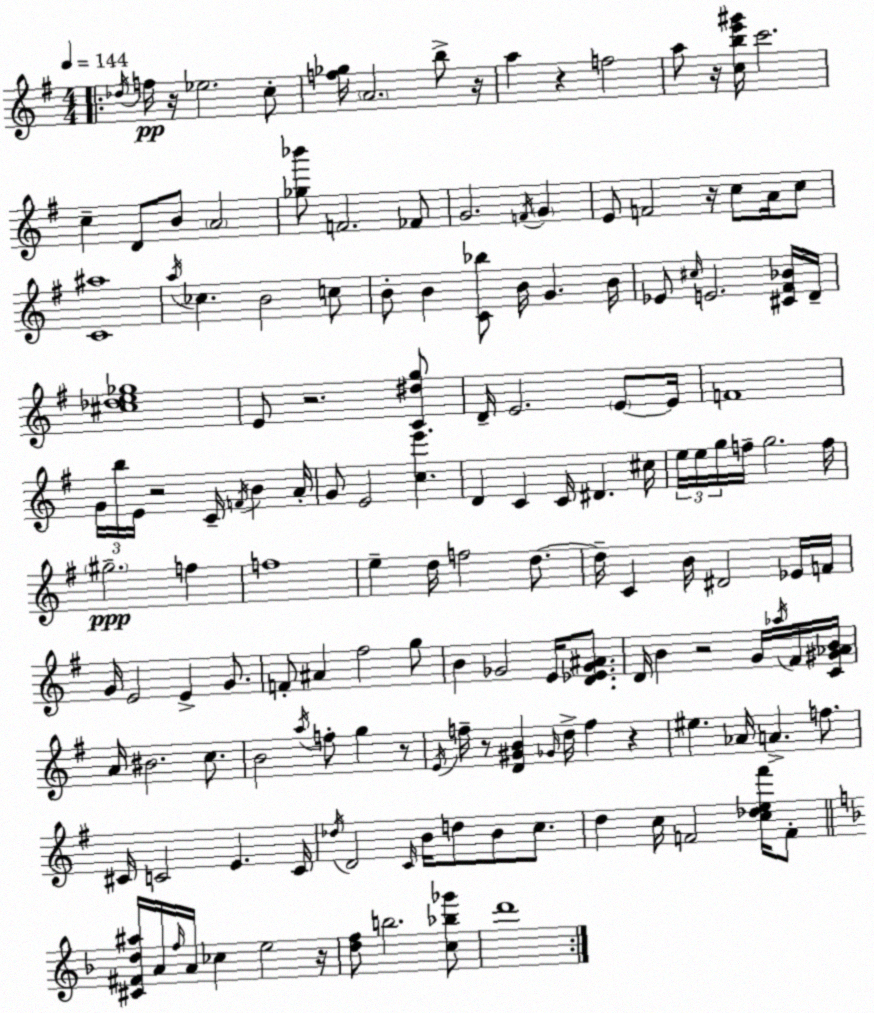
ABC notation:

X:1
T:
M:4/4
L:1/8
Q:1/4=144
K:G
|: {/_d/2} !pp!=f/2 z/2 _e6 .c | [=f_g]/2 A6 !accent!b z/2 | a2 z2 =f4 | a z/2 [cbe'^g']/2 c'6 |
!tenuto!c2 D B A4 | [_g_b'] =F6 _F | G6 {/=F/2} G2 | E =F4 z/2 c A/2 c |
[C^a]8 | {/a/2} _c3 B4 =c | .B B2 [C_b] =B/2 G3 =B/2 | _E {^c/2} =E6 [^CF_B]/2 !tenuto!D/2 |
[^c_de_g]8 | E z6 [C^dg] | !tenuto!D/2 E6 E- E/2 | =F8 |
(3G/2 b/2 E/2 z4 !tenuto!C/2 {/=F/2} B2 .A/2 | G E4 [ce']3 | D2 C2 C/2 ^D3 ^c/2 | (3e/2 e/2 g/2 !tenuto!=f/2 g6 =f/2 |
!ppp!!tenuto!^g6 =f2 | =f8 | !tenuto!e2 d/2 =f4 d3/2- | !tenuto!d/2 C2 B/2 ^D4 _E/2 =F/2 |
G/2 E4 !accent!E2 G3/2 | .=F ^A2 ^f4 g | B2 _G4 E/2 [D_E_G^A]3/2 | D/2 B2 z4 G/2 {/_a/2} F/2 [C^G_AB]/2 |
A/2 ^B6 c3/2 | B4 {/a/2} .=f g2 z | {/E/2} !tenuto!=f/2 z [D^GB]2 {_G/2} !accent!d/2 =f2 z2 | ^e3 _A/2 !accent!=A3 =f3/2 |
^C/2 =C4 E3 =C/2 | {/_d/2} =D4 {C/2} B/2 =d B c3/2 | d2 c/2 =F4 [c_de^f']/2 .=F ||
K:F
[^C^Fd^a]/2 =A/2 {=f/2} =A/2 _c2 e4 z/2 | [df] =b6 [c_b_g'] | d'8 :|